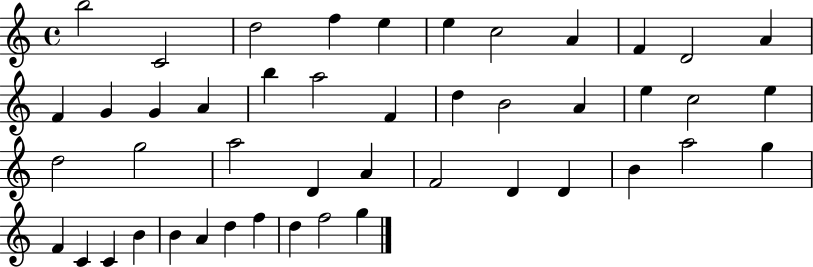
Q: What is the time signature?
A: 4/4